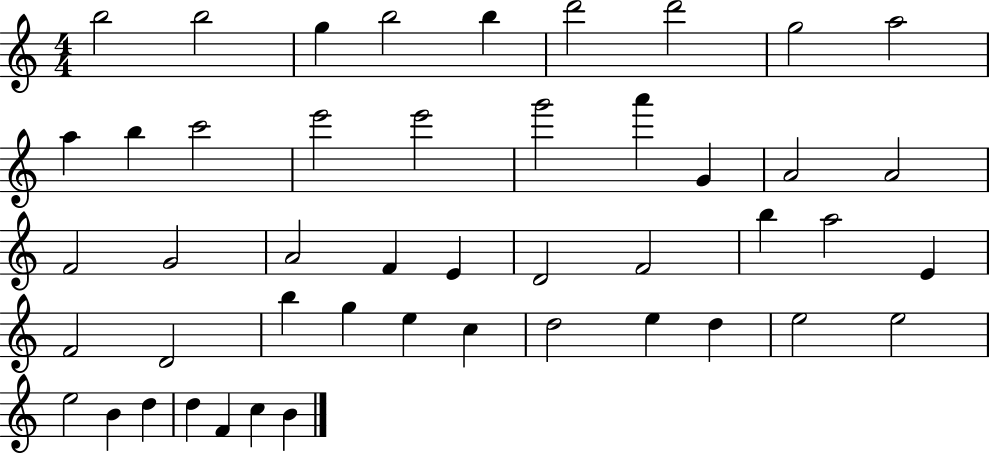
B5/h B5/h G5/q B5/h B5/q D6/h D6/h G5/h A5/h A5/q B5/q C6/h E6/h E6/h G6/h A6/q G4/q A4/h A4/h F4/h G4/h A4/h F4/q E4/q D4/h F4/h B5/q A5/h E4/q F4/h D4/h B5/q G5/q E5/q C5/q D5/h E5/q D5/q E5/h E5/h E5/h B4/q D5/q D5/q F4/q C5/q B4/q